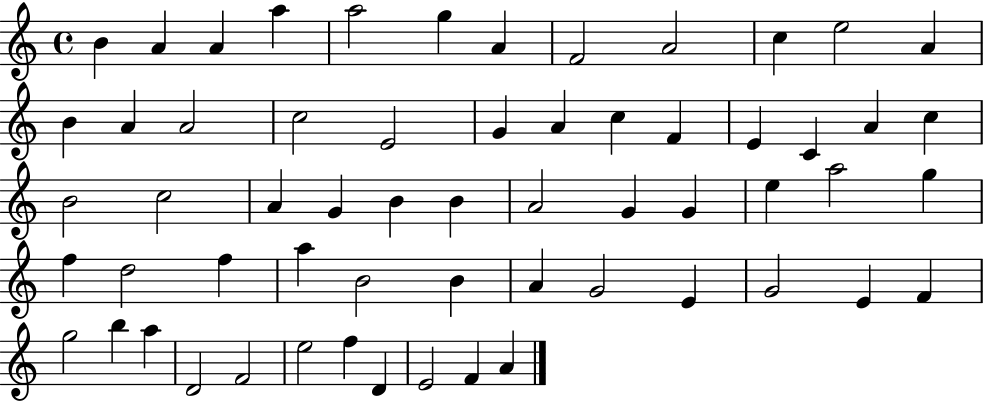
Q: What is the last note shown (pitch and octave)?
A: A4